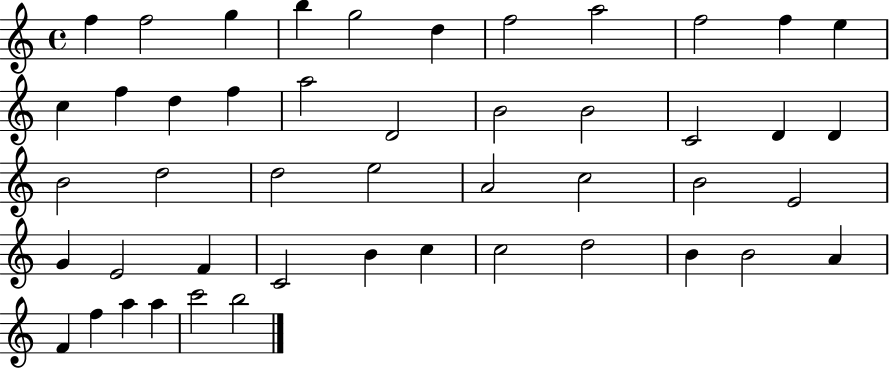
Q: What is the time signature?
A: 4/4